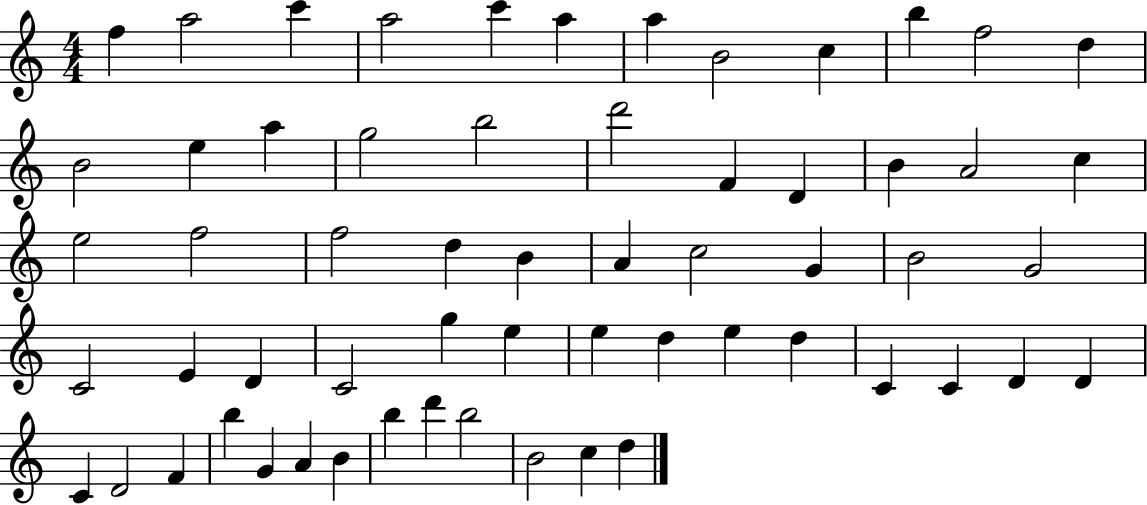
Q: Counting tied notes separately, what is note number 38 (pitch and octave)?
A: G5